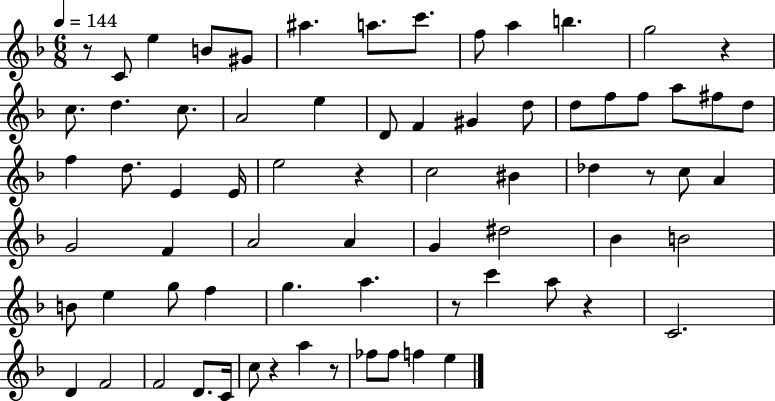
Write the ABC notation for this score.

X:1
T:
M:6/8
L:1/8
Q:1/4=144
K:F
z C e2 =B ^G | ^a3 =a3/2 c'3/2 | f a2 =b3 | g4 z2 |
c3/2 d3 c3/2 | A4 e2 | D F2 ^G2 d | d f f a ^f d |
f2 d3/2 E2 E/2 | e4 z2 | c4 ^B2 | _d2 z c A2 |
G4 F2 | A4 A2 | G2 ^d4 | B2 =B4 |
=B e2 g f2 | g3 a3 | z c'2 a z2 | C6 |
D2 F4 | F4 D3/2 C/2 | c z2 a2 z | _f _f =f2 e2 |]